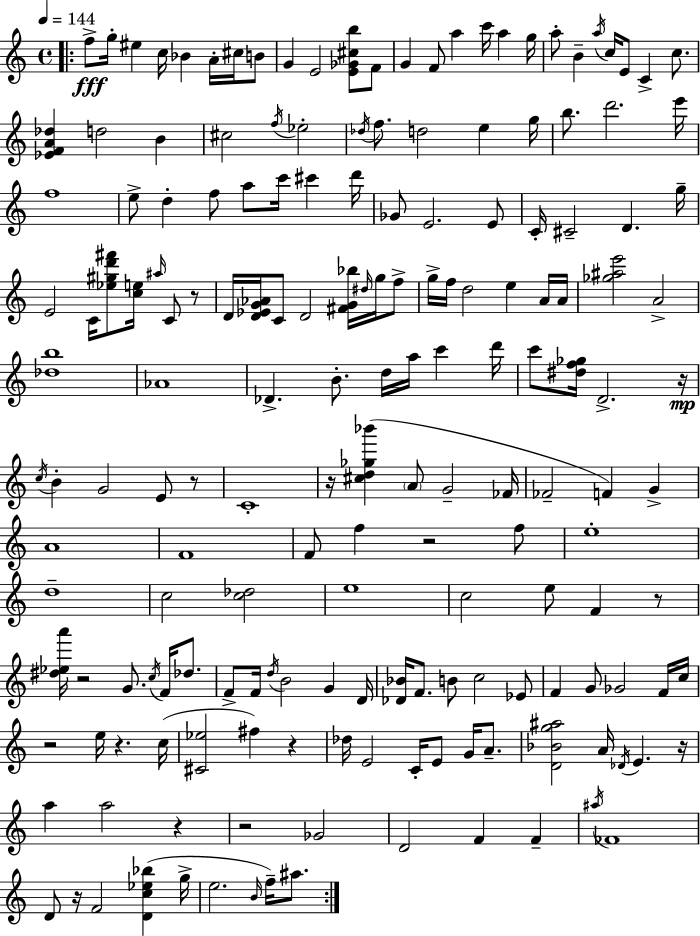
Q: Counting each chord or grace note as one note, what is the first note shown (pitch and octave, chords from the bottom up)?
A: F5